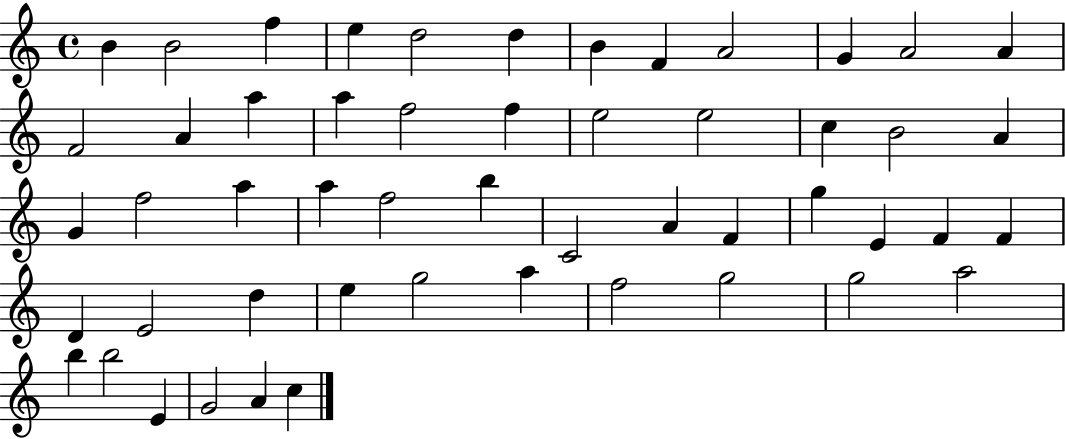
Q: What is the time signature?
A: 4/4